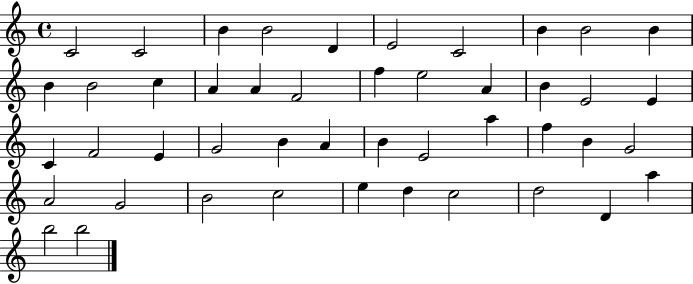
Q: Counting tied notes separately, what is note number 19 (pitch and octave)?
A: A4